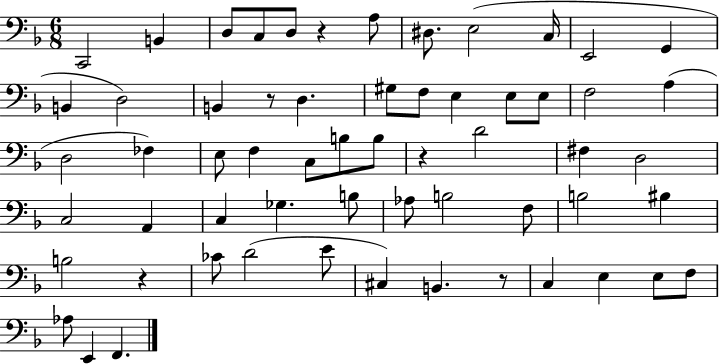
C2/h B2/q D3/e C3/e D3/e R/q A3/e D#3/e. E3/h C3/s E2/h G2/q B2/q D3/h B2/q R/e D3/q. G#3/e F3/e E3/q E3/e E3/e F3/h A3/q D3/h Fb3/q E3/e F3/q C3/e B3/e B3/e R/q D4/h F#3/q D3/h C3/h A2/q C3/q Gb3/q. B3/e Ab3/e B3/h F3/e B3/h B#3/q B3/h R/q Cb4/e D4/h E4/e C#3/q B2/q. R/e C3/q E3/q E3/e F3/e Ab3/e E2/q F2/q.